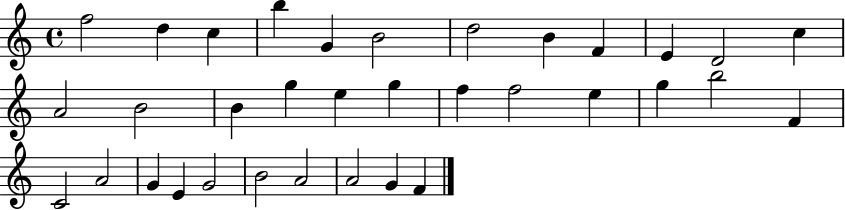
{
  \clef treble
  \time 4/4
  \defaultTimeSignature
  \key c \major
  f''2 d''4 c''4 | b''4 g'4 b'2 | d''2 b'4 f'4 | e'4 d'2 c''4 | \break a'2 b'2 | b'4 g''4 e''4 g''4 | f''4 f''2 e''4 | g''4 b''2 f'4 | \break c'2 a'2 | g'4 e'4 g'2 | b'2 a'2 | a'2 g'4 f'4 | \break \bar "|."
}